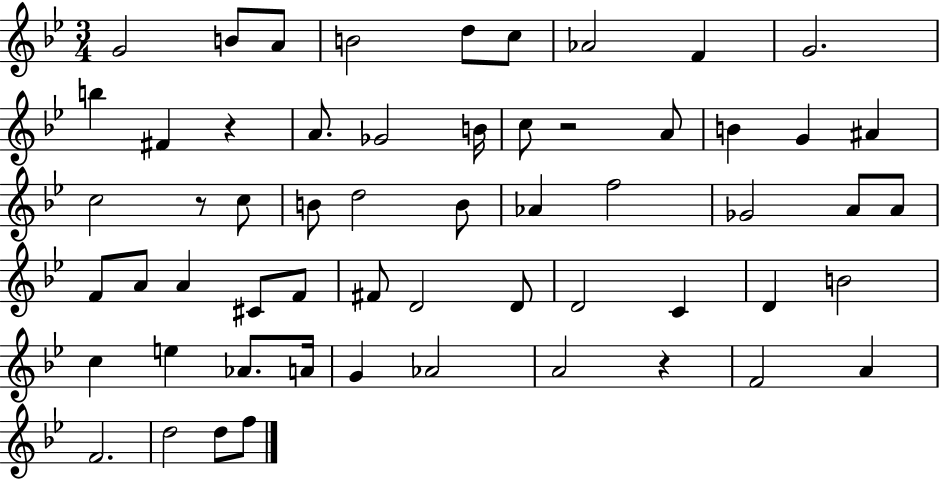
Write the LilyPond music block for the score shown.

{
  \clef treble
  \numericTimeSignature
  \time 3/4
  \key bes \major
  g'2 b'8 a'8 | b'2 d''8 c''8 | aes'2 f'4 | g'2. | \break b''4 fis'4 r4 | a'8. ges'2 b'16 | c''8 r2 a'8 | b'4 g'4 ais'4 | \break c''2 r8 c''8 | b'8 d''2 b'8 | aes'4 f''2 | ges'2 a'8 a'8 | \break f'8 a'8 a'4 cis'8 f'8 | fis'8 d'2 d'8 | d'2 c'4 | d'4 b'2 | \break c''4 e''4 aes'8. a'16 | g'4 aes'2 | a'2 r4 | f'2 a'4 | \break f'2. | d''2 d''8 f''8 | \bar "|."
}